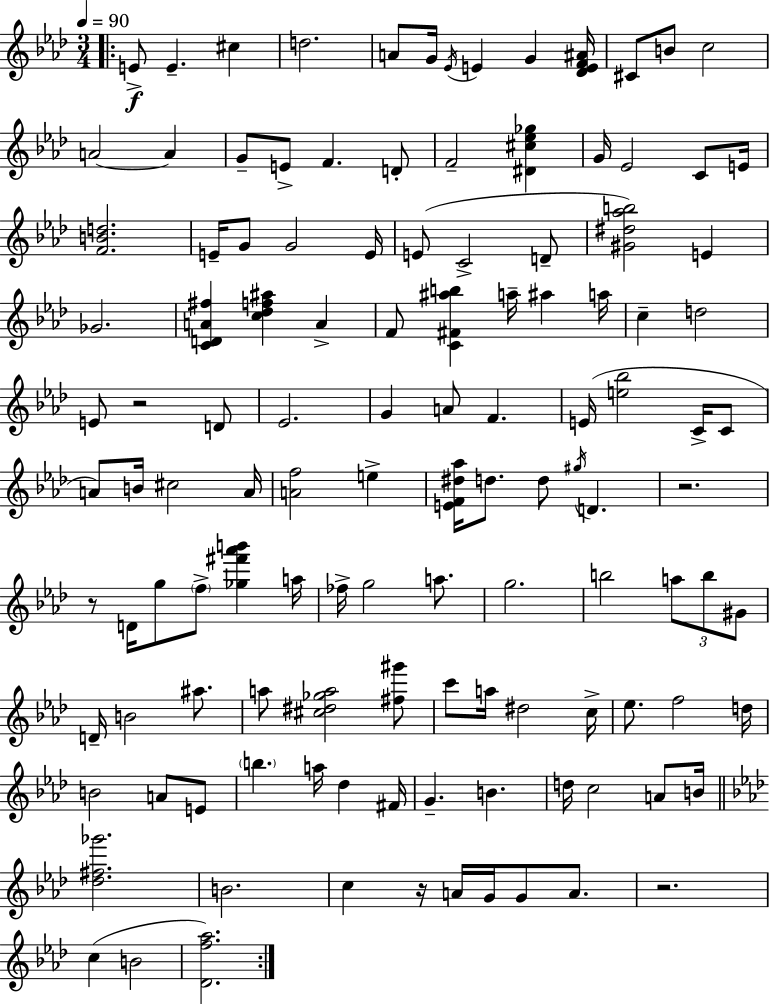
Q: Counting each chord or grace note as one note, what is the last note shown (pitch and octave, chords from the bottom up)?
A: [Db4,F5,Ab5]